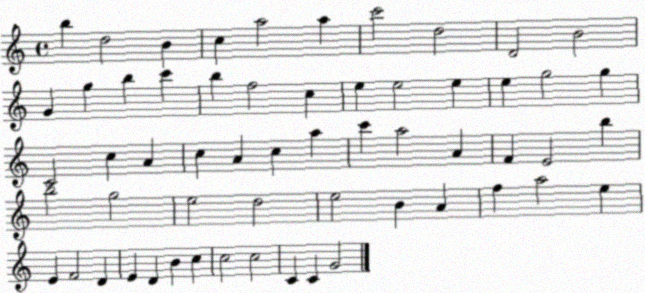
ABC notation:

X:1
T:
M:C
L:1/8
K:C
b2 d4 B2 | c2 a4 a2 | c'4 d4 | D4 B4 |
G2 g2 b2 c'2 | b2 f4 c2 | e2 e4 e2 | e2 g4 g2 |
C4 c2 A2 | c2 A2 c2 a2 | c'2 a4 A2 | F2 E4 b2 |
b4 g4 | e4 d4 | e4 B2 A2 | f2 a4 e2 |
E2 F4 D2 | E2 D2 B2 c2 | c4 c4 | C2 C2 G4 |]